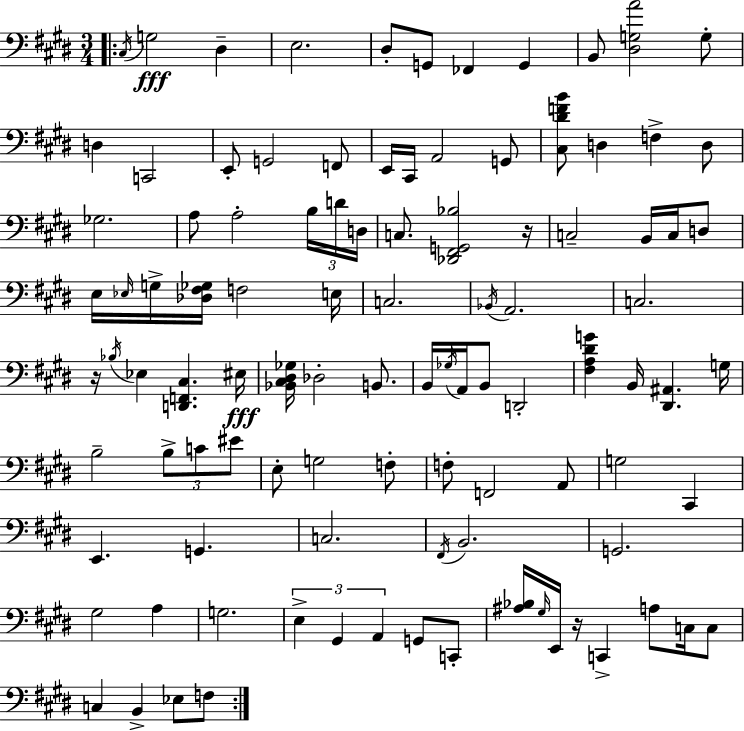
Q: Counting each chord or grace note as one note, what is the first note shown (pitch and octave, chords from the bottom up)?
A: C#3